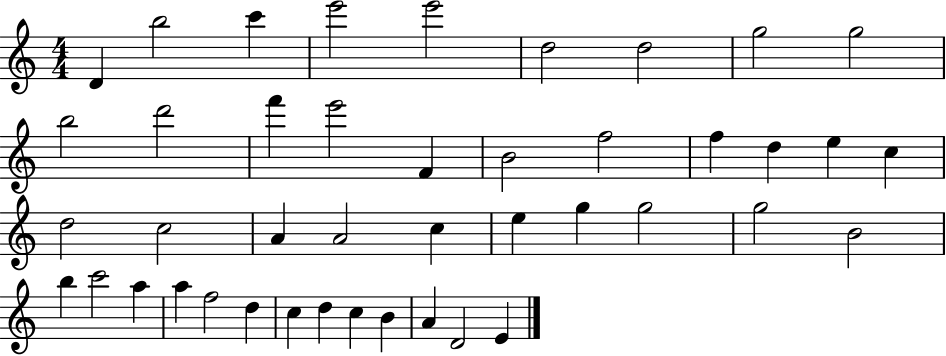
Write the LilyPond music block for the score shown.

{
  \clef treble
  \numericTimeSignature
  \time 4/4
  \key c \major
  d'4 b''2 c'''4 | e'''2 e'''2 | d''2 d''2 | g''2 g''2 | \break b''2 d'''2 | f'''4 e'''2 f'4 | b'2 f''2 | f''4 d''4 e''4 c''4 | \break d''2 c''2 | a'4 a'2 c''4 | e''4 g''4 g''2 | g''2 b'2 | \break b''4 c'''2 a''4 | a''4 f''2 d''4 | c''4 d''4 c''4 b'4 | a'4 d'2 e'4 | \break \bar "|."
}